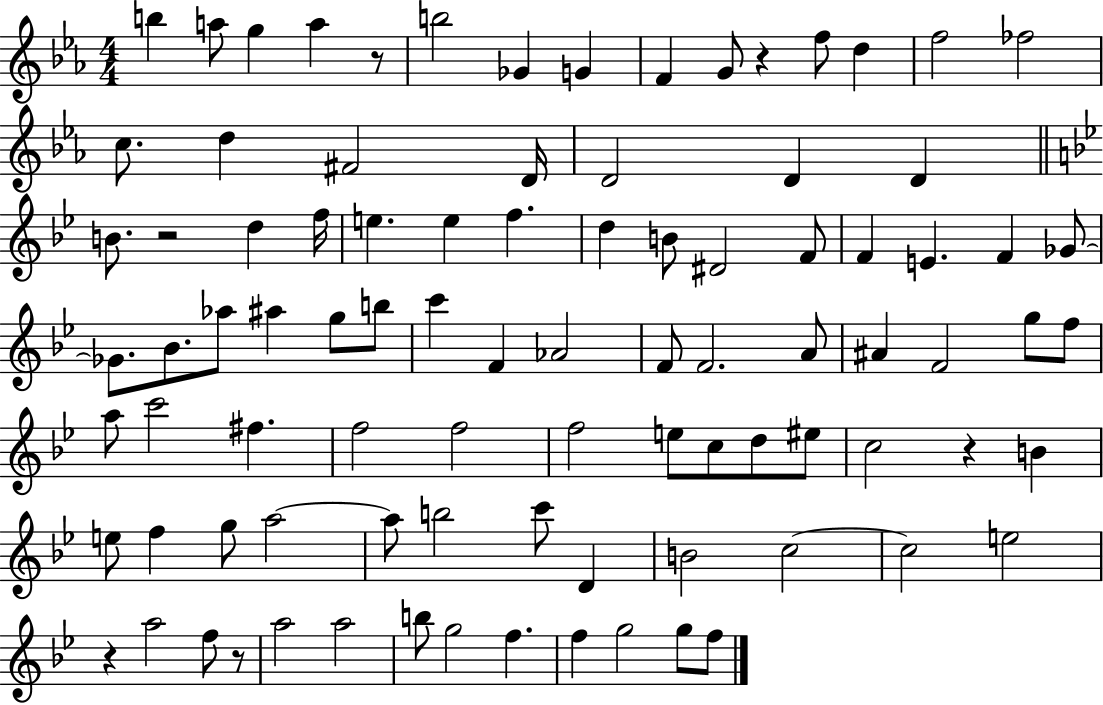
B5/q A5/e G5/q A5/q R/e B5/h Gb4/q G4/q F4/q G4/e R/q F5/e D5/q F5/h Fb5/h C5/e. D5/q F#4/h D4/s D4/h D4/q D4/q B4/e. R/h D5/q F5/s E5/q. E5/q F5/q. D5/q B4/e D#4/h F4/e F4/q E4/q. F4/q Gb4/e Gb4/e. Bb4/e. Ab5/e A#5/q G5/e B5/e C6/q F4/q Ab4/h F4/e F4/h. A4/e A#4/q F4/h G5/e F5/e A5/e C6/h F#5/q. F5/h F5/h F5/h E5/e C5/e D5/e E#5/e C5/h R/q B4/q E5/e F5/q G5/e A5/h A5/e B5/h C6/e D4/q B4/h C5/h C5/h E5/h R/q A5/h F5/e R/e A5/h A5/h B5/e G5/h F5/q. F5/q G5/h G5/e F5/e